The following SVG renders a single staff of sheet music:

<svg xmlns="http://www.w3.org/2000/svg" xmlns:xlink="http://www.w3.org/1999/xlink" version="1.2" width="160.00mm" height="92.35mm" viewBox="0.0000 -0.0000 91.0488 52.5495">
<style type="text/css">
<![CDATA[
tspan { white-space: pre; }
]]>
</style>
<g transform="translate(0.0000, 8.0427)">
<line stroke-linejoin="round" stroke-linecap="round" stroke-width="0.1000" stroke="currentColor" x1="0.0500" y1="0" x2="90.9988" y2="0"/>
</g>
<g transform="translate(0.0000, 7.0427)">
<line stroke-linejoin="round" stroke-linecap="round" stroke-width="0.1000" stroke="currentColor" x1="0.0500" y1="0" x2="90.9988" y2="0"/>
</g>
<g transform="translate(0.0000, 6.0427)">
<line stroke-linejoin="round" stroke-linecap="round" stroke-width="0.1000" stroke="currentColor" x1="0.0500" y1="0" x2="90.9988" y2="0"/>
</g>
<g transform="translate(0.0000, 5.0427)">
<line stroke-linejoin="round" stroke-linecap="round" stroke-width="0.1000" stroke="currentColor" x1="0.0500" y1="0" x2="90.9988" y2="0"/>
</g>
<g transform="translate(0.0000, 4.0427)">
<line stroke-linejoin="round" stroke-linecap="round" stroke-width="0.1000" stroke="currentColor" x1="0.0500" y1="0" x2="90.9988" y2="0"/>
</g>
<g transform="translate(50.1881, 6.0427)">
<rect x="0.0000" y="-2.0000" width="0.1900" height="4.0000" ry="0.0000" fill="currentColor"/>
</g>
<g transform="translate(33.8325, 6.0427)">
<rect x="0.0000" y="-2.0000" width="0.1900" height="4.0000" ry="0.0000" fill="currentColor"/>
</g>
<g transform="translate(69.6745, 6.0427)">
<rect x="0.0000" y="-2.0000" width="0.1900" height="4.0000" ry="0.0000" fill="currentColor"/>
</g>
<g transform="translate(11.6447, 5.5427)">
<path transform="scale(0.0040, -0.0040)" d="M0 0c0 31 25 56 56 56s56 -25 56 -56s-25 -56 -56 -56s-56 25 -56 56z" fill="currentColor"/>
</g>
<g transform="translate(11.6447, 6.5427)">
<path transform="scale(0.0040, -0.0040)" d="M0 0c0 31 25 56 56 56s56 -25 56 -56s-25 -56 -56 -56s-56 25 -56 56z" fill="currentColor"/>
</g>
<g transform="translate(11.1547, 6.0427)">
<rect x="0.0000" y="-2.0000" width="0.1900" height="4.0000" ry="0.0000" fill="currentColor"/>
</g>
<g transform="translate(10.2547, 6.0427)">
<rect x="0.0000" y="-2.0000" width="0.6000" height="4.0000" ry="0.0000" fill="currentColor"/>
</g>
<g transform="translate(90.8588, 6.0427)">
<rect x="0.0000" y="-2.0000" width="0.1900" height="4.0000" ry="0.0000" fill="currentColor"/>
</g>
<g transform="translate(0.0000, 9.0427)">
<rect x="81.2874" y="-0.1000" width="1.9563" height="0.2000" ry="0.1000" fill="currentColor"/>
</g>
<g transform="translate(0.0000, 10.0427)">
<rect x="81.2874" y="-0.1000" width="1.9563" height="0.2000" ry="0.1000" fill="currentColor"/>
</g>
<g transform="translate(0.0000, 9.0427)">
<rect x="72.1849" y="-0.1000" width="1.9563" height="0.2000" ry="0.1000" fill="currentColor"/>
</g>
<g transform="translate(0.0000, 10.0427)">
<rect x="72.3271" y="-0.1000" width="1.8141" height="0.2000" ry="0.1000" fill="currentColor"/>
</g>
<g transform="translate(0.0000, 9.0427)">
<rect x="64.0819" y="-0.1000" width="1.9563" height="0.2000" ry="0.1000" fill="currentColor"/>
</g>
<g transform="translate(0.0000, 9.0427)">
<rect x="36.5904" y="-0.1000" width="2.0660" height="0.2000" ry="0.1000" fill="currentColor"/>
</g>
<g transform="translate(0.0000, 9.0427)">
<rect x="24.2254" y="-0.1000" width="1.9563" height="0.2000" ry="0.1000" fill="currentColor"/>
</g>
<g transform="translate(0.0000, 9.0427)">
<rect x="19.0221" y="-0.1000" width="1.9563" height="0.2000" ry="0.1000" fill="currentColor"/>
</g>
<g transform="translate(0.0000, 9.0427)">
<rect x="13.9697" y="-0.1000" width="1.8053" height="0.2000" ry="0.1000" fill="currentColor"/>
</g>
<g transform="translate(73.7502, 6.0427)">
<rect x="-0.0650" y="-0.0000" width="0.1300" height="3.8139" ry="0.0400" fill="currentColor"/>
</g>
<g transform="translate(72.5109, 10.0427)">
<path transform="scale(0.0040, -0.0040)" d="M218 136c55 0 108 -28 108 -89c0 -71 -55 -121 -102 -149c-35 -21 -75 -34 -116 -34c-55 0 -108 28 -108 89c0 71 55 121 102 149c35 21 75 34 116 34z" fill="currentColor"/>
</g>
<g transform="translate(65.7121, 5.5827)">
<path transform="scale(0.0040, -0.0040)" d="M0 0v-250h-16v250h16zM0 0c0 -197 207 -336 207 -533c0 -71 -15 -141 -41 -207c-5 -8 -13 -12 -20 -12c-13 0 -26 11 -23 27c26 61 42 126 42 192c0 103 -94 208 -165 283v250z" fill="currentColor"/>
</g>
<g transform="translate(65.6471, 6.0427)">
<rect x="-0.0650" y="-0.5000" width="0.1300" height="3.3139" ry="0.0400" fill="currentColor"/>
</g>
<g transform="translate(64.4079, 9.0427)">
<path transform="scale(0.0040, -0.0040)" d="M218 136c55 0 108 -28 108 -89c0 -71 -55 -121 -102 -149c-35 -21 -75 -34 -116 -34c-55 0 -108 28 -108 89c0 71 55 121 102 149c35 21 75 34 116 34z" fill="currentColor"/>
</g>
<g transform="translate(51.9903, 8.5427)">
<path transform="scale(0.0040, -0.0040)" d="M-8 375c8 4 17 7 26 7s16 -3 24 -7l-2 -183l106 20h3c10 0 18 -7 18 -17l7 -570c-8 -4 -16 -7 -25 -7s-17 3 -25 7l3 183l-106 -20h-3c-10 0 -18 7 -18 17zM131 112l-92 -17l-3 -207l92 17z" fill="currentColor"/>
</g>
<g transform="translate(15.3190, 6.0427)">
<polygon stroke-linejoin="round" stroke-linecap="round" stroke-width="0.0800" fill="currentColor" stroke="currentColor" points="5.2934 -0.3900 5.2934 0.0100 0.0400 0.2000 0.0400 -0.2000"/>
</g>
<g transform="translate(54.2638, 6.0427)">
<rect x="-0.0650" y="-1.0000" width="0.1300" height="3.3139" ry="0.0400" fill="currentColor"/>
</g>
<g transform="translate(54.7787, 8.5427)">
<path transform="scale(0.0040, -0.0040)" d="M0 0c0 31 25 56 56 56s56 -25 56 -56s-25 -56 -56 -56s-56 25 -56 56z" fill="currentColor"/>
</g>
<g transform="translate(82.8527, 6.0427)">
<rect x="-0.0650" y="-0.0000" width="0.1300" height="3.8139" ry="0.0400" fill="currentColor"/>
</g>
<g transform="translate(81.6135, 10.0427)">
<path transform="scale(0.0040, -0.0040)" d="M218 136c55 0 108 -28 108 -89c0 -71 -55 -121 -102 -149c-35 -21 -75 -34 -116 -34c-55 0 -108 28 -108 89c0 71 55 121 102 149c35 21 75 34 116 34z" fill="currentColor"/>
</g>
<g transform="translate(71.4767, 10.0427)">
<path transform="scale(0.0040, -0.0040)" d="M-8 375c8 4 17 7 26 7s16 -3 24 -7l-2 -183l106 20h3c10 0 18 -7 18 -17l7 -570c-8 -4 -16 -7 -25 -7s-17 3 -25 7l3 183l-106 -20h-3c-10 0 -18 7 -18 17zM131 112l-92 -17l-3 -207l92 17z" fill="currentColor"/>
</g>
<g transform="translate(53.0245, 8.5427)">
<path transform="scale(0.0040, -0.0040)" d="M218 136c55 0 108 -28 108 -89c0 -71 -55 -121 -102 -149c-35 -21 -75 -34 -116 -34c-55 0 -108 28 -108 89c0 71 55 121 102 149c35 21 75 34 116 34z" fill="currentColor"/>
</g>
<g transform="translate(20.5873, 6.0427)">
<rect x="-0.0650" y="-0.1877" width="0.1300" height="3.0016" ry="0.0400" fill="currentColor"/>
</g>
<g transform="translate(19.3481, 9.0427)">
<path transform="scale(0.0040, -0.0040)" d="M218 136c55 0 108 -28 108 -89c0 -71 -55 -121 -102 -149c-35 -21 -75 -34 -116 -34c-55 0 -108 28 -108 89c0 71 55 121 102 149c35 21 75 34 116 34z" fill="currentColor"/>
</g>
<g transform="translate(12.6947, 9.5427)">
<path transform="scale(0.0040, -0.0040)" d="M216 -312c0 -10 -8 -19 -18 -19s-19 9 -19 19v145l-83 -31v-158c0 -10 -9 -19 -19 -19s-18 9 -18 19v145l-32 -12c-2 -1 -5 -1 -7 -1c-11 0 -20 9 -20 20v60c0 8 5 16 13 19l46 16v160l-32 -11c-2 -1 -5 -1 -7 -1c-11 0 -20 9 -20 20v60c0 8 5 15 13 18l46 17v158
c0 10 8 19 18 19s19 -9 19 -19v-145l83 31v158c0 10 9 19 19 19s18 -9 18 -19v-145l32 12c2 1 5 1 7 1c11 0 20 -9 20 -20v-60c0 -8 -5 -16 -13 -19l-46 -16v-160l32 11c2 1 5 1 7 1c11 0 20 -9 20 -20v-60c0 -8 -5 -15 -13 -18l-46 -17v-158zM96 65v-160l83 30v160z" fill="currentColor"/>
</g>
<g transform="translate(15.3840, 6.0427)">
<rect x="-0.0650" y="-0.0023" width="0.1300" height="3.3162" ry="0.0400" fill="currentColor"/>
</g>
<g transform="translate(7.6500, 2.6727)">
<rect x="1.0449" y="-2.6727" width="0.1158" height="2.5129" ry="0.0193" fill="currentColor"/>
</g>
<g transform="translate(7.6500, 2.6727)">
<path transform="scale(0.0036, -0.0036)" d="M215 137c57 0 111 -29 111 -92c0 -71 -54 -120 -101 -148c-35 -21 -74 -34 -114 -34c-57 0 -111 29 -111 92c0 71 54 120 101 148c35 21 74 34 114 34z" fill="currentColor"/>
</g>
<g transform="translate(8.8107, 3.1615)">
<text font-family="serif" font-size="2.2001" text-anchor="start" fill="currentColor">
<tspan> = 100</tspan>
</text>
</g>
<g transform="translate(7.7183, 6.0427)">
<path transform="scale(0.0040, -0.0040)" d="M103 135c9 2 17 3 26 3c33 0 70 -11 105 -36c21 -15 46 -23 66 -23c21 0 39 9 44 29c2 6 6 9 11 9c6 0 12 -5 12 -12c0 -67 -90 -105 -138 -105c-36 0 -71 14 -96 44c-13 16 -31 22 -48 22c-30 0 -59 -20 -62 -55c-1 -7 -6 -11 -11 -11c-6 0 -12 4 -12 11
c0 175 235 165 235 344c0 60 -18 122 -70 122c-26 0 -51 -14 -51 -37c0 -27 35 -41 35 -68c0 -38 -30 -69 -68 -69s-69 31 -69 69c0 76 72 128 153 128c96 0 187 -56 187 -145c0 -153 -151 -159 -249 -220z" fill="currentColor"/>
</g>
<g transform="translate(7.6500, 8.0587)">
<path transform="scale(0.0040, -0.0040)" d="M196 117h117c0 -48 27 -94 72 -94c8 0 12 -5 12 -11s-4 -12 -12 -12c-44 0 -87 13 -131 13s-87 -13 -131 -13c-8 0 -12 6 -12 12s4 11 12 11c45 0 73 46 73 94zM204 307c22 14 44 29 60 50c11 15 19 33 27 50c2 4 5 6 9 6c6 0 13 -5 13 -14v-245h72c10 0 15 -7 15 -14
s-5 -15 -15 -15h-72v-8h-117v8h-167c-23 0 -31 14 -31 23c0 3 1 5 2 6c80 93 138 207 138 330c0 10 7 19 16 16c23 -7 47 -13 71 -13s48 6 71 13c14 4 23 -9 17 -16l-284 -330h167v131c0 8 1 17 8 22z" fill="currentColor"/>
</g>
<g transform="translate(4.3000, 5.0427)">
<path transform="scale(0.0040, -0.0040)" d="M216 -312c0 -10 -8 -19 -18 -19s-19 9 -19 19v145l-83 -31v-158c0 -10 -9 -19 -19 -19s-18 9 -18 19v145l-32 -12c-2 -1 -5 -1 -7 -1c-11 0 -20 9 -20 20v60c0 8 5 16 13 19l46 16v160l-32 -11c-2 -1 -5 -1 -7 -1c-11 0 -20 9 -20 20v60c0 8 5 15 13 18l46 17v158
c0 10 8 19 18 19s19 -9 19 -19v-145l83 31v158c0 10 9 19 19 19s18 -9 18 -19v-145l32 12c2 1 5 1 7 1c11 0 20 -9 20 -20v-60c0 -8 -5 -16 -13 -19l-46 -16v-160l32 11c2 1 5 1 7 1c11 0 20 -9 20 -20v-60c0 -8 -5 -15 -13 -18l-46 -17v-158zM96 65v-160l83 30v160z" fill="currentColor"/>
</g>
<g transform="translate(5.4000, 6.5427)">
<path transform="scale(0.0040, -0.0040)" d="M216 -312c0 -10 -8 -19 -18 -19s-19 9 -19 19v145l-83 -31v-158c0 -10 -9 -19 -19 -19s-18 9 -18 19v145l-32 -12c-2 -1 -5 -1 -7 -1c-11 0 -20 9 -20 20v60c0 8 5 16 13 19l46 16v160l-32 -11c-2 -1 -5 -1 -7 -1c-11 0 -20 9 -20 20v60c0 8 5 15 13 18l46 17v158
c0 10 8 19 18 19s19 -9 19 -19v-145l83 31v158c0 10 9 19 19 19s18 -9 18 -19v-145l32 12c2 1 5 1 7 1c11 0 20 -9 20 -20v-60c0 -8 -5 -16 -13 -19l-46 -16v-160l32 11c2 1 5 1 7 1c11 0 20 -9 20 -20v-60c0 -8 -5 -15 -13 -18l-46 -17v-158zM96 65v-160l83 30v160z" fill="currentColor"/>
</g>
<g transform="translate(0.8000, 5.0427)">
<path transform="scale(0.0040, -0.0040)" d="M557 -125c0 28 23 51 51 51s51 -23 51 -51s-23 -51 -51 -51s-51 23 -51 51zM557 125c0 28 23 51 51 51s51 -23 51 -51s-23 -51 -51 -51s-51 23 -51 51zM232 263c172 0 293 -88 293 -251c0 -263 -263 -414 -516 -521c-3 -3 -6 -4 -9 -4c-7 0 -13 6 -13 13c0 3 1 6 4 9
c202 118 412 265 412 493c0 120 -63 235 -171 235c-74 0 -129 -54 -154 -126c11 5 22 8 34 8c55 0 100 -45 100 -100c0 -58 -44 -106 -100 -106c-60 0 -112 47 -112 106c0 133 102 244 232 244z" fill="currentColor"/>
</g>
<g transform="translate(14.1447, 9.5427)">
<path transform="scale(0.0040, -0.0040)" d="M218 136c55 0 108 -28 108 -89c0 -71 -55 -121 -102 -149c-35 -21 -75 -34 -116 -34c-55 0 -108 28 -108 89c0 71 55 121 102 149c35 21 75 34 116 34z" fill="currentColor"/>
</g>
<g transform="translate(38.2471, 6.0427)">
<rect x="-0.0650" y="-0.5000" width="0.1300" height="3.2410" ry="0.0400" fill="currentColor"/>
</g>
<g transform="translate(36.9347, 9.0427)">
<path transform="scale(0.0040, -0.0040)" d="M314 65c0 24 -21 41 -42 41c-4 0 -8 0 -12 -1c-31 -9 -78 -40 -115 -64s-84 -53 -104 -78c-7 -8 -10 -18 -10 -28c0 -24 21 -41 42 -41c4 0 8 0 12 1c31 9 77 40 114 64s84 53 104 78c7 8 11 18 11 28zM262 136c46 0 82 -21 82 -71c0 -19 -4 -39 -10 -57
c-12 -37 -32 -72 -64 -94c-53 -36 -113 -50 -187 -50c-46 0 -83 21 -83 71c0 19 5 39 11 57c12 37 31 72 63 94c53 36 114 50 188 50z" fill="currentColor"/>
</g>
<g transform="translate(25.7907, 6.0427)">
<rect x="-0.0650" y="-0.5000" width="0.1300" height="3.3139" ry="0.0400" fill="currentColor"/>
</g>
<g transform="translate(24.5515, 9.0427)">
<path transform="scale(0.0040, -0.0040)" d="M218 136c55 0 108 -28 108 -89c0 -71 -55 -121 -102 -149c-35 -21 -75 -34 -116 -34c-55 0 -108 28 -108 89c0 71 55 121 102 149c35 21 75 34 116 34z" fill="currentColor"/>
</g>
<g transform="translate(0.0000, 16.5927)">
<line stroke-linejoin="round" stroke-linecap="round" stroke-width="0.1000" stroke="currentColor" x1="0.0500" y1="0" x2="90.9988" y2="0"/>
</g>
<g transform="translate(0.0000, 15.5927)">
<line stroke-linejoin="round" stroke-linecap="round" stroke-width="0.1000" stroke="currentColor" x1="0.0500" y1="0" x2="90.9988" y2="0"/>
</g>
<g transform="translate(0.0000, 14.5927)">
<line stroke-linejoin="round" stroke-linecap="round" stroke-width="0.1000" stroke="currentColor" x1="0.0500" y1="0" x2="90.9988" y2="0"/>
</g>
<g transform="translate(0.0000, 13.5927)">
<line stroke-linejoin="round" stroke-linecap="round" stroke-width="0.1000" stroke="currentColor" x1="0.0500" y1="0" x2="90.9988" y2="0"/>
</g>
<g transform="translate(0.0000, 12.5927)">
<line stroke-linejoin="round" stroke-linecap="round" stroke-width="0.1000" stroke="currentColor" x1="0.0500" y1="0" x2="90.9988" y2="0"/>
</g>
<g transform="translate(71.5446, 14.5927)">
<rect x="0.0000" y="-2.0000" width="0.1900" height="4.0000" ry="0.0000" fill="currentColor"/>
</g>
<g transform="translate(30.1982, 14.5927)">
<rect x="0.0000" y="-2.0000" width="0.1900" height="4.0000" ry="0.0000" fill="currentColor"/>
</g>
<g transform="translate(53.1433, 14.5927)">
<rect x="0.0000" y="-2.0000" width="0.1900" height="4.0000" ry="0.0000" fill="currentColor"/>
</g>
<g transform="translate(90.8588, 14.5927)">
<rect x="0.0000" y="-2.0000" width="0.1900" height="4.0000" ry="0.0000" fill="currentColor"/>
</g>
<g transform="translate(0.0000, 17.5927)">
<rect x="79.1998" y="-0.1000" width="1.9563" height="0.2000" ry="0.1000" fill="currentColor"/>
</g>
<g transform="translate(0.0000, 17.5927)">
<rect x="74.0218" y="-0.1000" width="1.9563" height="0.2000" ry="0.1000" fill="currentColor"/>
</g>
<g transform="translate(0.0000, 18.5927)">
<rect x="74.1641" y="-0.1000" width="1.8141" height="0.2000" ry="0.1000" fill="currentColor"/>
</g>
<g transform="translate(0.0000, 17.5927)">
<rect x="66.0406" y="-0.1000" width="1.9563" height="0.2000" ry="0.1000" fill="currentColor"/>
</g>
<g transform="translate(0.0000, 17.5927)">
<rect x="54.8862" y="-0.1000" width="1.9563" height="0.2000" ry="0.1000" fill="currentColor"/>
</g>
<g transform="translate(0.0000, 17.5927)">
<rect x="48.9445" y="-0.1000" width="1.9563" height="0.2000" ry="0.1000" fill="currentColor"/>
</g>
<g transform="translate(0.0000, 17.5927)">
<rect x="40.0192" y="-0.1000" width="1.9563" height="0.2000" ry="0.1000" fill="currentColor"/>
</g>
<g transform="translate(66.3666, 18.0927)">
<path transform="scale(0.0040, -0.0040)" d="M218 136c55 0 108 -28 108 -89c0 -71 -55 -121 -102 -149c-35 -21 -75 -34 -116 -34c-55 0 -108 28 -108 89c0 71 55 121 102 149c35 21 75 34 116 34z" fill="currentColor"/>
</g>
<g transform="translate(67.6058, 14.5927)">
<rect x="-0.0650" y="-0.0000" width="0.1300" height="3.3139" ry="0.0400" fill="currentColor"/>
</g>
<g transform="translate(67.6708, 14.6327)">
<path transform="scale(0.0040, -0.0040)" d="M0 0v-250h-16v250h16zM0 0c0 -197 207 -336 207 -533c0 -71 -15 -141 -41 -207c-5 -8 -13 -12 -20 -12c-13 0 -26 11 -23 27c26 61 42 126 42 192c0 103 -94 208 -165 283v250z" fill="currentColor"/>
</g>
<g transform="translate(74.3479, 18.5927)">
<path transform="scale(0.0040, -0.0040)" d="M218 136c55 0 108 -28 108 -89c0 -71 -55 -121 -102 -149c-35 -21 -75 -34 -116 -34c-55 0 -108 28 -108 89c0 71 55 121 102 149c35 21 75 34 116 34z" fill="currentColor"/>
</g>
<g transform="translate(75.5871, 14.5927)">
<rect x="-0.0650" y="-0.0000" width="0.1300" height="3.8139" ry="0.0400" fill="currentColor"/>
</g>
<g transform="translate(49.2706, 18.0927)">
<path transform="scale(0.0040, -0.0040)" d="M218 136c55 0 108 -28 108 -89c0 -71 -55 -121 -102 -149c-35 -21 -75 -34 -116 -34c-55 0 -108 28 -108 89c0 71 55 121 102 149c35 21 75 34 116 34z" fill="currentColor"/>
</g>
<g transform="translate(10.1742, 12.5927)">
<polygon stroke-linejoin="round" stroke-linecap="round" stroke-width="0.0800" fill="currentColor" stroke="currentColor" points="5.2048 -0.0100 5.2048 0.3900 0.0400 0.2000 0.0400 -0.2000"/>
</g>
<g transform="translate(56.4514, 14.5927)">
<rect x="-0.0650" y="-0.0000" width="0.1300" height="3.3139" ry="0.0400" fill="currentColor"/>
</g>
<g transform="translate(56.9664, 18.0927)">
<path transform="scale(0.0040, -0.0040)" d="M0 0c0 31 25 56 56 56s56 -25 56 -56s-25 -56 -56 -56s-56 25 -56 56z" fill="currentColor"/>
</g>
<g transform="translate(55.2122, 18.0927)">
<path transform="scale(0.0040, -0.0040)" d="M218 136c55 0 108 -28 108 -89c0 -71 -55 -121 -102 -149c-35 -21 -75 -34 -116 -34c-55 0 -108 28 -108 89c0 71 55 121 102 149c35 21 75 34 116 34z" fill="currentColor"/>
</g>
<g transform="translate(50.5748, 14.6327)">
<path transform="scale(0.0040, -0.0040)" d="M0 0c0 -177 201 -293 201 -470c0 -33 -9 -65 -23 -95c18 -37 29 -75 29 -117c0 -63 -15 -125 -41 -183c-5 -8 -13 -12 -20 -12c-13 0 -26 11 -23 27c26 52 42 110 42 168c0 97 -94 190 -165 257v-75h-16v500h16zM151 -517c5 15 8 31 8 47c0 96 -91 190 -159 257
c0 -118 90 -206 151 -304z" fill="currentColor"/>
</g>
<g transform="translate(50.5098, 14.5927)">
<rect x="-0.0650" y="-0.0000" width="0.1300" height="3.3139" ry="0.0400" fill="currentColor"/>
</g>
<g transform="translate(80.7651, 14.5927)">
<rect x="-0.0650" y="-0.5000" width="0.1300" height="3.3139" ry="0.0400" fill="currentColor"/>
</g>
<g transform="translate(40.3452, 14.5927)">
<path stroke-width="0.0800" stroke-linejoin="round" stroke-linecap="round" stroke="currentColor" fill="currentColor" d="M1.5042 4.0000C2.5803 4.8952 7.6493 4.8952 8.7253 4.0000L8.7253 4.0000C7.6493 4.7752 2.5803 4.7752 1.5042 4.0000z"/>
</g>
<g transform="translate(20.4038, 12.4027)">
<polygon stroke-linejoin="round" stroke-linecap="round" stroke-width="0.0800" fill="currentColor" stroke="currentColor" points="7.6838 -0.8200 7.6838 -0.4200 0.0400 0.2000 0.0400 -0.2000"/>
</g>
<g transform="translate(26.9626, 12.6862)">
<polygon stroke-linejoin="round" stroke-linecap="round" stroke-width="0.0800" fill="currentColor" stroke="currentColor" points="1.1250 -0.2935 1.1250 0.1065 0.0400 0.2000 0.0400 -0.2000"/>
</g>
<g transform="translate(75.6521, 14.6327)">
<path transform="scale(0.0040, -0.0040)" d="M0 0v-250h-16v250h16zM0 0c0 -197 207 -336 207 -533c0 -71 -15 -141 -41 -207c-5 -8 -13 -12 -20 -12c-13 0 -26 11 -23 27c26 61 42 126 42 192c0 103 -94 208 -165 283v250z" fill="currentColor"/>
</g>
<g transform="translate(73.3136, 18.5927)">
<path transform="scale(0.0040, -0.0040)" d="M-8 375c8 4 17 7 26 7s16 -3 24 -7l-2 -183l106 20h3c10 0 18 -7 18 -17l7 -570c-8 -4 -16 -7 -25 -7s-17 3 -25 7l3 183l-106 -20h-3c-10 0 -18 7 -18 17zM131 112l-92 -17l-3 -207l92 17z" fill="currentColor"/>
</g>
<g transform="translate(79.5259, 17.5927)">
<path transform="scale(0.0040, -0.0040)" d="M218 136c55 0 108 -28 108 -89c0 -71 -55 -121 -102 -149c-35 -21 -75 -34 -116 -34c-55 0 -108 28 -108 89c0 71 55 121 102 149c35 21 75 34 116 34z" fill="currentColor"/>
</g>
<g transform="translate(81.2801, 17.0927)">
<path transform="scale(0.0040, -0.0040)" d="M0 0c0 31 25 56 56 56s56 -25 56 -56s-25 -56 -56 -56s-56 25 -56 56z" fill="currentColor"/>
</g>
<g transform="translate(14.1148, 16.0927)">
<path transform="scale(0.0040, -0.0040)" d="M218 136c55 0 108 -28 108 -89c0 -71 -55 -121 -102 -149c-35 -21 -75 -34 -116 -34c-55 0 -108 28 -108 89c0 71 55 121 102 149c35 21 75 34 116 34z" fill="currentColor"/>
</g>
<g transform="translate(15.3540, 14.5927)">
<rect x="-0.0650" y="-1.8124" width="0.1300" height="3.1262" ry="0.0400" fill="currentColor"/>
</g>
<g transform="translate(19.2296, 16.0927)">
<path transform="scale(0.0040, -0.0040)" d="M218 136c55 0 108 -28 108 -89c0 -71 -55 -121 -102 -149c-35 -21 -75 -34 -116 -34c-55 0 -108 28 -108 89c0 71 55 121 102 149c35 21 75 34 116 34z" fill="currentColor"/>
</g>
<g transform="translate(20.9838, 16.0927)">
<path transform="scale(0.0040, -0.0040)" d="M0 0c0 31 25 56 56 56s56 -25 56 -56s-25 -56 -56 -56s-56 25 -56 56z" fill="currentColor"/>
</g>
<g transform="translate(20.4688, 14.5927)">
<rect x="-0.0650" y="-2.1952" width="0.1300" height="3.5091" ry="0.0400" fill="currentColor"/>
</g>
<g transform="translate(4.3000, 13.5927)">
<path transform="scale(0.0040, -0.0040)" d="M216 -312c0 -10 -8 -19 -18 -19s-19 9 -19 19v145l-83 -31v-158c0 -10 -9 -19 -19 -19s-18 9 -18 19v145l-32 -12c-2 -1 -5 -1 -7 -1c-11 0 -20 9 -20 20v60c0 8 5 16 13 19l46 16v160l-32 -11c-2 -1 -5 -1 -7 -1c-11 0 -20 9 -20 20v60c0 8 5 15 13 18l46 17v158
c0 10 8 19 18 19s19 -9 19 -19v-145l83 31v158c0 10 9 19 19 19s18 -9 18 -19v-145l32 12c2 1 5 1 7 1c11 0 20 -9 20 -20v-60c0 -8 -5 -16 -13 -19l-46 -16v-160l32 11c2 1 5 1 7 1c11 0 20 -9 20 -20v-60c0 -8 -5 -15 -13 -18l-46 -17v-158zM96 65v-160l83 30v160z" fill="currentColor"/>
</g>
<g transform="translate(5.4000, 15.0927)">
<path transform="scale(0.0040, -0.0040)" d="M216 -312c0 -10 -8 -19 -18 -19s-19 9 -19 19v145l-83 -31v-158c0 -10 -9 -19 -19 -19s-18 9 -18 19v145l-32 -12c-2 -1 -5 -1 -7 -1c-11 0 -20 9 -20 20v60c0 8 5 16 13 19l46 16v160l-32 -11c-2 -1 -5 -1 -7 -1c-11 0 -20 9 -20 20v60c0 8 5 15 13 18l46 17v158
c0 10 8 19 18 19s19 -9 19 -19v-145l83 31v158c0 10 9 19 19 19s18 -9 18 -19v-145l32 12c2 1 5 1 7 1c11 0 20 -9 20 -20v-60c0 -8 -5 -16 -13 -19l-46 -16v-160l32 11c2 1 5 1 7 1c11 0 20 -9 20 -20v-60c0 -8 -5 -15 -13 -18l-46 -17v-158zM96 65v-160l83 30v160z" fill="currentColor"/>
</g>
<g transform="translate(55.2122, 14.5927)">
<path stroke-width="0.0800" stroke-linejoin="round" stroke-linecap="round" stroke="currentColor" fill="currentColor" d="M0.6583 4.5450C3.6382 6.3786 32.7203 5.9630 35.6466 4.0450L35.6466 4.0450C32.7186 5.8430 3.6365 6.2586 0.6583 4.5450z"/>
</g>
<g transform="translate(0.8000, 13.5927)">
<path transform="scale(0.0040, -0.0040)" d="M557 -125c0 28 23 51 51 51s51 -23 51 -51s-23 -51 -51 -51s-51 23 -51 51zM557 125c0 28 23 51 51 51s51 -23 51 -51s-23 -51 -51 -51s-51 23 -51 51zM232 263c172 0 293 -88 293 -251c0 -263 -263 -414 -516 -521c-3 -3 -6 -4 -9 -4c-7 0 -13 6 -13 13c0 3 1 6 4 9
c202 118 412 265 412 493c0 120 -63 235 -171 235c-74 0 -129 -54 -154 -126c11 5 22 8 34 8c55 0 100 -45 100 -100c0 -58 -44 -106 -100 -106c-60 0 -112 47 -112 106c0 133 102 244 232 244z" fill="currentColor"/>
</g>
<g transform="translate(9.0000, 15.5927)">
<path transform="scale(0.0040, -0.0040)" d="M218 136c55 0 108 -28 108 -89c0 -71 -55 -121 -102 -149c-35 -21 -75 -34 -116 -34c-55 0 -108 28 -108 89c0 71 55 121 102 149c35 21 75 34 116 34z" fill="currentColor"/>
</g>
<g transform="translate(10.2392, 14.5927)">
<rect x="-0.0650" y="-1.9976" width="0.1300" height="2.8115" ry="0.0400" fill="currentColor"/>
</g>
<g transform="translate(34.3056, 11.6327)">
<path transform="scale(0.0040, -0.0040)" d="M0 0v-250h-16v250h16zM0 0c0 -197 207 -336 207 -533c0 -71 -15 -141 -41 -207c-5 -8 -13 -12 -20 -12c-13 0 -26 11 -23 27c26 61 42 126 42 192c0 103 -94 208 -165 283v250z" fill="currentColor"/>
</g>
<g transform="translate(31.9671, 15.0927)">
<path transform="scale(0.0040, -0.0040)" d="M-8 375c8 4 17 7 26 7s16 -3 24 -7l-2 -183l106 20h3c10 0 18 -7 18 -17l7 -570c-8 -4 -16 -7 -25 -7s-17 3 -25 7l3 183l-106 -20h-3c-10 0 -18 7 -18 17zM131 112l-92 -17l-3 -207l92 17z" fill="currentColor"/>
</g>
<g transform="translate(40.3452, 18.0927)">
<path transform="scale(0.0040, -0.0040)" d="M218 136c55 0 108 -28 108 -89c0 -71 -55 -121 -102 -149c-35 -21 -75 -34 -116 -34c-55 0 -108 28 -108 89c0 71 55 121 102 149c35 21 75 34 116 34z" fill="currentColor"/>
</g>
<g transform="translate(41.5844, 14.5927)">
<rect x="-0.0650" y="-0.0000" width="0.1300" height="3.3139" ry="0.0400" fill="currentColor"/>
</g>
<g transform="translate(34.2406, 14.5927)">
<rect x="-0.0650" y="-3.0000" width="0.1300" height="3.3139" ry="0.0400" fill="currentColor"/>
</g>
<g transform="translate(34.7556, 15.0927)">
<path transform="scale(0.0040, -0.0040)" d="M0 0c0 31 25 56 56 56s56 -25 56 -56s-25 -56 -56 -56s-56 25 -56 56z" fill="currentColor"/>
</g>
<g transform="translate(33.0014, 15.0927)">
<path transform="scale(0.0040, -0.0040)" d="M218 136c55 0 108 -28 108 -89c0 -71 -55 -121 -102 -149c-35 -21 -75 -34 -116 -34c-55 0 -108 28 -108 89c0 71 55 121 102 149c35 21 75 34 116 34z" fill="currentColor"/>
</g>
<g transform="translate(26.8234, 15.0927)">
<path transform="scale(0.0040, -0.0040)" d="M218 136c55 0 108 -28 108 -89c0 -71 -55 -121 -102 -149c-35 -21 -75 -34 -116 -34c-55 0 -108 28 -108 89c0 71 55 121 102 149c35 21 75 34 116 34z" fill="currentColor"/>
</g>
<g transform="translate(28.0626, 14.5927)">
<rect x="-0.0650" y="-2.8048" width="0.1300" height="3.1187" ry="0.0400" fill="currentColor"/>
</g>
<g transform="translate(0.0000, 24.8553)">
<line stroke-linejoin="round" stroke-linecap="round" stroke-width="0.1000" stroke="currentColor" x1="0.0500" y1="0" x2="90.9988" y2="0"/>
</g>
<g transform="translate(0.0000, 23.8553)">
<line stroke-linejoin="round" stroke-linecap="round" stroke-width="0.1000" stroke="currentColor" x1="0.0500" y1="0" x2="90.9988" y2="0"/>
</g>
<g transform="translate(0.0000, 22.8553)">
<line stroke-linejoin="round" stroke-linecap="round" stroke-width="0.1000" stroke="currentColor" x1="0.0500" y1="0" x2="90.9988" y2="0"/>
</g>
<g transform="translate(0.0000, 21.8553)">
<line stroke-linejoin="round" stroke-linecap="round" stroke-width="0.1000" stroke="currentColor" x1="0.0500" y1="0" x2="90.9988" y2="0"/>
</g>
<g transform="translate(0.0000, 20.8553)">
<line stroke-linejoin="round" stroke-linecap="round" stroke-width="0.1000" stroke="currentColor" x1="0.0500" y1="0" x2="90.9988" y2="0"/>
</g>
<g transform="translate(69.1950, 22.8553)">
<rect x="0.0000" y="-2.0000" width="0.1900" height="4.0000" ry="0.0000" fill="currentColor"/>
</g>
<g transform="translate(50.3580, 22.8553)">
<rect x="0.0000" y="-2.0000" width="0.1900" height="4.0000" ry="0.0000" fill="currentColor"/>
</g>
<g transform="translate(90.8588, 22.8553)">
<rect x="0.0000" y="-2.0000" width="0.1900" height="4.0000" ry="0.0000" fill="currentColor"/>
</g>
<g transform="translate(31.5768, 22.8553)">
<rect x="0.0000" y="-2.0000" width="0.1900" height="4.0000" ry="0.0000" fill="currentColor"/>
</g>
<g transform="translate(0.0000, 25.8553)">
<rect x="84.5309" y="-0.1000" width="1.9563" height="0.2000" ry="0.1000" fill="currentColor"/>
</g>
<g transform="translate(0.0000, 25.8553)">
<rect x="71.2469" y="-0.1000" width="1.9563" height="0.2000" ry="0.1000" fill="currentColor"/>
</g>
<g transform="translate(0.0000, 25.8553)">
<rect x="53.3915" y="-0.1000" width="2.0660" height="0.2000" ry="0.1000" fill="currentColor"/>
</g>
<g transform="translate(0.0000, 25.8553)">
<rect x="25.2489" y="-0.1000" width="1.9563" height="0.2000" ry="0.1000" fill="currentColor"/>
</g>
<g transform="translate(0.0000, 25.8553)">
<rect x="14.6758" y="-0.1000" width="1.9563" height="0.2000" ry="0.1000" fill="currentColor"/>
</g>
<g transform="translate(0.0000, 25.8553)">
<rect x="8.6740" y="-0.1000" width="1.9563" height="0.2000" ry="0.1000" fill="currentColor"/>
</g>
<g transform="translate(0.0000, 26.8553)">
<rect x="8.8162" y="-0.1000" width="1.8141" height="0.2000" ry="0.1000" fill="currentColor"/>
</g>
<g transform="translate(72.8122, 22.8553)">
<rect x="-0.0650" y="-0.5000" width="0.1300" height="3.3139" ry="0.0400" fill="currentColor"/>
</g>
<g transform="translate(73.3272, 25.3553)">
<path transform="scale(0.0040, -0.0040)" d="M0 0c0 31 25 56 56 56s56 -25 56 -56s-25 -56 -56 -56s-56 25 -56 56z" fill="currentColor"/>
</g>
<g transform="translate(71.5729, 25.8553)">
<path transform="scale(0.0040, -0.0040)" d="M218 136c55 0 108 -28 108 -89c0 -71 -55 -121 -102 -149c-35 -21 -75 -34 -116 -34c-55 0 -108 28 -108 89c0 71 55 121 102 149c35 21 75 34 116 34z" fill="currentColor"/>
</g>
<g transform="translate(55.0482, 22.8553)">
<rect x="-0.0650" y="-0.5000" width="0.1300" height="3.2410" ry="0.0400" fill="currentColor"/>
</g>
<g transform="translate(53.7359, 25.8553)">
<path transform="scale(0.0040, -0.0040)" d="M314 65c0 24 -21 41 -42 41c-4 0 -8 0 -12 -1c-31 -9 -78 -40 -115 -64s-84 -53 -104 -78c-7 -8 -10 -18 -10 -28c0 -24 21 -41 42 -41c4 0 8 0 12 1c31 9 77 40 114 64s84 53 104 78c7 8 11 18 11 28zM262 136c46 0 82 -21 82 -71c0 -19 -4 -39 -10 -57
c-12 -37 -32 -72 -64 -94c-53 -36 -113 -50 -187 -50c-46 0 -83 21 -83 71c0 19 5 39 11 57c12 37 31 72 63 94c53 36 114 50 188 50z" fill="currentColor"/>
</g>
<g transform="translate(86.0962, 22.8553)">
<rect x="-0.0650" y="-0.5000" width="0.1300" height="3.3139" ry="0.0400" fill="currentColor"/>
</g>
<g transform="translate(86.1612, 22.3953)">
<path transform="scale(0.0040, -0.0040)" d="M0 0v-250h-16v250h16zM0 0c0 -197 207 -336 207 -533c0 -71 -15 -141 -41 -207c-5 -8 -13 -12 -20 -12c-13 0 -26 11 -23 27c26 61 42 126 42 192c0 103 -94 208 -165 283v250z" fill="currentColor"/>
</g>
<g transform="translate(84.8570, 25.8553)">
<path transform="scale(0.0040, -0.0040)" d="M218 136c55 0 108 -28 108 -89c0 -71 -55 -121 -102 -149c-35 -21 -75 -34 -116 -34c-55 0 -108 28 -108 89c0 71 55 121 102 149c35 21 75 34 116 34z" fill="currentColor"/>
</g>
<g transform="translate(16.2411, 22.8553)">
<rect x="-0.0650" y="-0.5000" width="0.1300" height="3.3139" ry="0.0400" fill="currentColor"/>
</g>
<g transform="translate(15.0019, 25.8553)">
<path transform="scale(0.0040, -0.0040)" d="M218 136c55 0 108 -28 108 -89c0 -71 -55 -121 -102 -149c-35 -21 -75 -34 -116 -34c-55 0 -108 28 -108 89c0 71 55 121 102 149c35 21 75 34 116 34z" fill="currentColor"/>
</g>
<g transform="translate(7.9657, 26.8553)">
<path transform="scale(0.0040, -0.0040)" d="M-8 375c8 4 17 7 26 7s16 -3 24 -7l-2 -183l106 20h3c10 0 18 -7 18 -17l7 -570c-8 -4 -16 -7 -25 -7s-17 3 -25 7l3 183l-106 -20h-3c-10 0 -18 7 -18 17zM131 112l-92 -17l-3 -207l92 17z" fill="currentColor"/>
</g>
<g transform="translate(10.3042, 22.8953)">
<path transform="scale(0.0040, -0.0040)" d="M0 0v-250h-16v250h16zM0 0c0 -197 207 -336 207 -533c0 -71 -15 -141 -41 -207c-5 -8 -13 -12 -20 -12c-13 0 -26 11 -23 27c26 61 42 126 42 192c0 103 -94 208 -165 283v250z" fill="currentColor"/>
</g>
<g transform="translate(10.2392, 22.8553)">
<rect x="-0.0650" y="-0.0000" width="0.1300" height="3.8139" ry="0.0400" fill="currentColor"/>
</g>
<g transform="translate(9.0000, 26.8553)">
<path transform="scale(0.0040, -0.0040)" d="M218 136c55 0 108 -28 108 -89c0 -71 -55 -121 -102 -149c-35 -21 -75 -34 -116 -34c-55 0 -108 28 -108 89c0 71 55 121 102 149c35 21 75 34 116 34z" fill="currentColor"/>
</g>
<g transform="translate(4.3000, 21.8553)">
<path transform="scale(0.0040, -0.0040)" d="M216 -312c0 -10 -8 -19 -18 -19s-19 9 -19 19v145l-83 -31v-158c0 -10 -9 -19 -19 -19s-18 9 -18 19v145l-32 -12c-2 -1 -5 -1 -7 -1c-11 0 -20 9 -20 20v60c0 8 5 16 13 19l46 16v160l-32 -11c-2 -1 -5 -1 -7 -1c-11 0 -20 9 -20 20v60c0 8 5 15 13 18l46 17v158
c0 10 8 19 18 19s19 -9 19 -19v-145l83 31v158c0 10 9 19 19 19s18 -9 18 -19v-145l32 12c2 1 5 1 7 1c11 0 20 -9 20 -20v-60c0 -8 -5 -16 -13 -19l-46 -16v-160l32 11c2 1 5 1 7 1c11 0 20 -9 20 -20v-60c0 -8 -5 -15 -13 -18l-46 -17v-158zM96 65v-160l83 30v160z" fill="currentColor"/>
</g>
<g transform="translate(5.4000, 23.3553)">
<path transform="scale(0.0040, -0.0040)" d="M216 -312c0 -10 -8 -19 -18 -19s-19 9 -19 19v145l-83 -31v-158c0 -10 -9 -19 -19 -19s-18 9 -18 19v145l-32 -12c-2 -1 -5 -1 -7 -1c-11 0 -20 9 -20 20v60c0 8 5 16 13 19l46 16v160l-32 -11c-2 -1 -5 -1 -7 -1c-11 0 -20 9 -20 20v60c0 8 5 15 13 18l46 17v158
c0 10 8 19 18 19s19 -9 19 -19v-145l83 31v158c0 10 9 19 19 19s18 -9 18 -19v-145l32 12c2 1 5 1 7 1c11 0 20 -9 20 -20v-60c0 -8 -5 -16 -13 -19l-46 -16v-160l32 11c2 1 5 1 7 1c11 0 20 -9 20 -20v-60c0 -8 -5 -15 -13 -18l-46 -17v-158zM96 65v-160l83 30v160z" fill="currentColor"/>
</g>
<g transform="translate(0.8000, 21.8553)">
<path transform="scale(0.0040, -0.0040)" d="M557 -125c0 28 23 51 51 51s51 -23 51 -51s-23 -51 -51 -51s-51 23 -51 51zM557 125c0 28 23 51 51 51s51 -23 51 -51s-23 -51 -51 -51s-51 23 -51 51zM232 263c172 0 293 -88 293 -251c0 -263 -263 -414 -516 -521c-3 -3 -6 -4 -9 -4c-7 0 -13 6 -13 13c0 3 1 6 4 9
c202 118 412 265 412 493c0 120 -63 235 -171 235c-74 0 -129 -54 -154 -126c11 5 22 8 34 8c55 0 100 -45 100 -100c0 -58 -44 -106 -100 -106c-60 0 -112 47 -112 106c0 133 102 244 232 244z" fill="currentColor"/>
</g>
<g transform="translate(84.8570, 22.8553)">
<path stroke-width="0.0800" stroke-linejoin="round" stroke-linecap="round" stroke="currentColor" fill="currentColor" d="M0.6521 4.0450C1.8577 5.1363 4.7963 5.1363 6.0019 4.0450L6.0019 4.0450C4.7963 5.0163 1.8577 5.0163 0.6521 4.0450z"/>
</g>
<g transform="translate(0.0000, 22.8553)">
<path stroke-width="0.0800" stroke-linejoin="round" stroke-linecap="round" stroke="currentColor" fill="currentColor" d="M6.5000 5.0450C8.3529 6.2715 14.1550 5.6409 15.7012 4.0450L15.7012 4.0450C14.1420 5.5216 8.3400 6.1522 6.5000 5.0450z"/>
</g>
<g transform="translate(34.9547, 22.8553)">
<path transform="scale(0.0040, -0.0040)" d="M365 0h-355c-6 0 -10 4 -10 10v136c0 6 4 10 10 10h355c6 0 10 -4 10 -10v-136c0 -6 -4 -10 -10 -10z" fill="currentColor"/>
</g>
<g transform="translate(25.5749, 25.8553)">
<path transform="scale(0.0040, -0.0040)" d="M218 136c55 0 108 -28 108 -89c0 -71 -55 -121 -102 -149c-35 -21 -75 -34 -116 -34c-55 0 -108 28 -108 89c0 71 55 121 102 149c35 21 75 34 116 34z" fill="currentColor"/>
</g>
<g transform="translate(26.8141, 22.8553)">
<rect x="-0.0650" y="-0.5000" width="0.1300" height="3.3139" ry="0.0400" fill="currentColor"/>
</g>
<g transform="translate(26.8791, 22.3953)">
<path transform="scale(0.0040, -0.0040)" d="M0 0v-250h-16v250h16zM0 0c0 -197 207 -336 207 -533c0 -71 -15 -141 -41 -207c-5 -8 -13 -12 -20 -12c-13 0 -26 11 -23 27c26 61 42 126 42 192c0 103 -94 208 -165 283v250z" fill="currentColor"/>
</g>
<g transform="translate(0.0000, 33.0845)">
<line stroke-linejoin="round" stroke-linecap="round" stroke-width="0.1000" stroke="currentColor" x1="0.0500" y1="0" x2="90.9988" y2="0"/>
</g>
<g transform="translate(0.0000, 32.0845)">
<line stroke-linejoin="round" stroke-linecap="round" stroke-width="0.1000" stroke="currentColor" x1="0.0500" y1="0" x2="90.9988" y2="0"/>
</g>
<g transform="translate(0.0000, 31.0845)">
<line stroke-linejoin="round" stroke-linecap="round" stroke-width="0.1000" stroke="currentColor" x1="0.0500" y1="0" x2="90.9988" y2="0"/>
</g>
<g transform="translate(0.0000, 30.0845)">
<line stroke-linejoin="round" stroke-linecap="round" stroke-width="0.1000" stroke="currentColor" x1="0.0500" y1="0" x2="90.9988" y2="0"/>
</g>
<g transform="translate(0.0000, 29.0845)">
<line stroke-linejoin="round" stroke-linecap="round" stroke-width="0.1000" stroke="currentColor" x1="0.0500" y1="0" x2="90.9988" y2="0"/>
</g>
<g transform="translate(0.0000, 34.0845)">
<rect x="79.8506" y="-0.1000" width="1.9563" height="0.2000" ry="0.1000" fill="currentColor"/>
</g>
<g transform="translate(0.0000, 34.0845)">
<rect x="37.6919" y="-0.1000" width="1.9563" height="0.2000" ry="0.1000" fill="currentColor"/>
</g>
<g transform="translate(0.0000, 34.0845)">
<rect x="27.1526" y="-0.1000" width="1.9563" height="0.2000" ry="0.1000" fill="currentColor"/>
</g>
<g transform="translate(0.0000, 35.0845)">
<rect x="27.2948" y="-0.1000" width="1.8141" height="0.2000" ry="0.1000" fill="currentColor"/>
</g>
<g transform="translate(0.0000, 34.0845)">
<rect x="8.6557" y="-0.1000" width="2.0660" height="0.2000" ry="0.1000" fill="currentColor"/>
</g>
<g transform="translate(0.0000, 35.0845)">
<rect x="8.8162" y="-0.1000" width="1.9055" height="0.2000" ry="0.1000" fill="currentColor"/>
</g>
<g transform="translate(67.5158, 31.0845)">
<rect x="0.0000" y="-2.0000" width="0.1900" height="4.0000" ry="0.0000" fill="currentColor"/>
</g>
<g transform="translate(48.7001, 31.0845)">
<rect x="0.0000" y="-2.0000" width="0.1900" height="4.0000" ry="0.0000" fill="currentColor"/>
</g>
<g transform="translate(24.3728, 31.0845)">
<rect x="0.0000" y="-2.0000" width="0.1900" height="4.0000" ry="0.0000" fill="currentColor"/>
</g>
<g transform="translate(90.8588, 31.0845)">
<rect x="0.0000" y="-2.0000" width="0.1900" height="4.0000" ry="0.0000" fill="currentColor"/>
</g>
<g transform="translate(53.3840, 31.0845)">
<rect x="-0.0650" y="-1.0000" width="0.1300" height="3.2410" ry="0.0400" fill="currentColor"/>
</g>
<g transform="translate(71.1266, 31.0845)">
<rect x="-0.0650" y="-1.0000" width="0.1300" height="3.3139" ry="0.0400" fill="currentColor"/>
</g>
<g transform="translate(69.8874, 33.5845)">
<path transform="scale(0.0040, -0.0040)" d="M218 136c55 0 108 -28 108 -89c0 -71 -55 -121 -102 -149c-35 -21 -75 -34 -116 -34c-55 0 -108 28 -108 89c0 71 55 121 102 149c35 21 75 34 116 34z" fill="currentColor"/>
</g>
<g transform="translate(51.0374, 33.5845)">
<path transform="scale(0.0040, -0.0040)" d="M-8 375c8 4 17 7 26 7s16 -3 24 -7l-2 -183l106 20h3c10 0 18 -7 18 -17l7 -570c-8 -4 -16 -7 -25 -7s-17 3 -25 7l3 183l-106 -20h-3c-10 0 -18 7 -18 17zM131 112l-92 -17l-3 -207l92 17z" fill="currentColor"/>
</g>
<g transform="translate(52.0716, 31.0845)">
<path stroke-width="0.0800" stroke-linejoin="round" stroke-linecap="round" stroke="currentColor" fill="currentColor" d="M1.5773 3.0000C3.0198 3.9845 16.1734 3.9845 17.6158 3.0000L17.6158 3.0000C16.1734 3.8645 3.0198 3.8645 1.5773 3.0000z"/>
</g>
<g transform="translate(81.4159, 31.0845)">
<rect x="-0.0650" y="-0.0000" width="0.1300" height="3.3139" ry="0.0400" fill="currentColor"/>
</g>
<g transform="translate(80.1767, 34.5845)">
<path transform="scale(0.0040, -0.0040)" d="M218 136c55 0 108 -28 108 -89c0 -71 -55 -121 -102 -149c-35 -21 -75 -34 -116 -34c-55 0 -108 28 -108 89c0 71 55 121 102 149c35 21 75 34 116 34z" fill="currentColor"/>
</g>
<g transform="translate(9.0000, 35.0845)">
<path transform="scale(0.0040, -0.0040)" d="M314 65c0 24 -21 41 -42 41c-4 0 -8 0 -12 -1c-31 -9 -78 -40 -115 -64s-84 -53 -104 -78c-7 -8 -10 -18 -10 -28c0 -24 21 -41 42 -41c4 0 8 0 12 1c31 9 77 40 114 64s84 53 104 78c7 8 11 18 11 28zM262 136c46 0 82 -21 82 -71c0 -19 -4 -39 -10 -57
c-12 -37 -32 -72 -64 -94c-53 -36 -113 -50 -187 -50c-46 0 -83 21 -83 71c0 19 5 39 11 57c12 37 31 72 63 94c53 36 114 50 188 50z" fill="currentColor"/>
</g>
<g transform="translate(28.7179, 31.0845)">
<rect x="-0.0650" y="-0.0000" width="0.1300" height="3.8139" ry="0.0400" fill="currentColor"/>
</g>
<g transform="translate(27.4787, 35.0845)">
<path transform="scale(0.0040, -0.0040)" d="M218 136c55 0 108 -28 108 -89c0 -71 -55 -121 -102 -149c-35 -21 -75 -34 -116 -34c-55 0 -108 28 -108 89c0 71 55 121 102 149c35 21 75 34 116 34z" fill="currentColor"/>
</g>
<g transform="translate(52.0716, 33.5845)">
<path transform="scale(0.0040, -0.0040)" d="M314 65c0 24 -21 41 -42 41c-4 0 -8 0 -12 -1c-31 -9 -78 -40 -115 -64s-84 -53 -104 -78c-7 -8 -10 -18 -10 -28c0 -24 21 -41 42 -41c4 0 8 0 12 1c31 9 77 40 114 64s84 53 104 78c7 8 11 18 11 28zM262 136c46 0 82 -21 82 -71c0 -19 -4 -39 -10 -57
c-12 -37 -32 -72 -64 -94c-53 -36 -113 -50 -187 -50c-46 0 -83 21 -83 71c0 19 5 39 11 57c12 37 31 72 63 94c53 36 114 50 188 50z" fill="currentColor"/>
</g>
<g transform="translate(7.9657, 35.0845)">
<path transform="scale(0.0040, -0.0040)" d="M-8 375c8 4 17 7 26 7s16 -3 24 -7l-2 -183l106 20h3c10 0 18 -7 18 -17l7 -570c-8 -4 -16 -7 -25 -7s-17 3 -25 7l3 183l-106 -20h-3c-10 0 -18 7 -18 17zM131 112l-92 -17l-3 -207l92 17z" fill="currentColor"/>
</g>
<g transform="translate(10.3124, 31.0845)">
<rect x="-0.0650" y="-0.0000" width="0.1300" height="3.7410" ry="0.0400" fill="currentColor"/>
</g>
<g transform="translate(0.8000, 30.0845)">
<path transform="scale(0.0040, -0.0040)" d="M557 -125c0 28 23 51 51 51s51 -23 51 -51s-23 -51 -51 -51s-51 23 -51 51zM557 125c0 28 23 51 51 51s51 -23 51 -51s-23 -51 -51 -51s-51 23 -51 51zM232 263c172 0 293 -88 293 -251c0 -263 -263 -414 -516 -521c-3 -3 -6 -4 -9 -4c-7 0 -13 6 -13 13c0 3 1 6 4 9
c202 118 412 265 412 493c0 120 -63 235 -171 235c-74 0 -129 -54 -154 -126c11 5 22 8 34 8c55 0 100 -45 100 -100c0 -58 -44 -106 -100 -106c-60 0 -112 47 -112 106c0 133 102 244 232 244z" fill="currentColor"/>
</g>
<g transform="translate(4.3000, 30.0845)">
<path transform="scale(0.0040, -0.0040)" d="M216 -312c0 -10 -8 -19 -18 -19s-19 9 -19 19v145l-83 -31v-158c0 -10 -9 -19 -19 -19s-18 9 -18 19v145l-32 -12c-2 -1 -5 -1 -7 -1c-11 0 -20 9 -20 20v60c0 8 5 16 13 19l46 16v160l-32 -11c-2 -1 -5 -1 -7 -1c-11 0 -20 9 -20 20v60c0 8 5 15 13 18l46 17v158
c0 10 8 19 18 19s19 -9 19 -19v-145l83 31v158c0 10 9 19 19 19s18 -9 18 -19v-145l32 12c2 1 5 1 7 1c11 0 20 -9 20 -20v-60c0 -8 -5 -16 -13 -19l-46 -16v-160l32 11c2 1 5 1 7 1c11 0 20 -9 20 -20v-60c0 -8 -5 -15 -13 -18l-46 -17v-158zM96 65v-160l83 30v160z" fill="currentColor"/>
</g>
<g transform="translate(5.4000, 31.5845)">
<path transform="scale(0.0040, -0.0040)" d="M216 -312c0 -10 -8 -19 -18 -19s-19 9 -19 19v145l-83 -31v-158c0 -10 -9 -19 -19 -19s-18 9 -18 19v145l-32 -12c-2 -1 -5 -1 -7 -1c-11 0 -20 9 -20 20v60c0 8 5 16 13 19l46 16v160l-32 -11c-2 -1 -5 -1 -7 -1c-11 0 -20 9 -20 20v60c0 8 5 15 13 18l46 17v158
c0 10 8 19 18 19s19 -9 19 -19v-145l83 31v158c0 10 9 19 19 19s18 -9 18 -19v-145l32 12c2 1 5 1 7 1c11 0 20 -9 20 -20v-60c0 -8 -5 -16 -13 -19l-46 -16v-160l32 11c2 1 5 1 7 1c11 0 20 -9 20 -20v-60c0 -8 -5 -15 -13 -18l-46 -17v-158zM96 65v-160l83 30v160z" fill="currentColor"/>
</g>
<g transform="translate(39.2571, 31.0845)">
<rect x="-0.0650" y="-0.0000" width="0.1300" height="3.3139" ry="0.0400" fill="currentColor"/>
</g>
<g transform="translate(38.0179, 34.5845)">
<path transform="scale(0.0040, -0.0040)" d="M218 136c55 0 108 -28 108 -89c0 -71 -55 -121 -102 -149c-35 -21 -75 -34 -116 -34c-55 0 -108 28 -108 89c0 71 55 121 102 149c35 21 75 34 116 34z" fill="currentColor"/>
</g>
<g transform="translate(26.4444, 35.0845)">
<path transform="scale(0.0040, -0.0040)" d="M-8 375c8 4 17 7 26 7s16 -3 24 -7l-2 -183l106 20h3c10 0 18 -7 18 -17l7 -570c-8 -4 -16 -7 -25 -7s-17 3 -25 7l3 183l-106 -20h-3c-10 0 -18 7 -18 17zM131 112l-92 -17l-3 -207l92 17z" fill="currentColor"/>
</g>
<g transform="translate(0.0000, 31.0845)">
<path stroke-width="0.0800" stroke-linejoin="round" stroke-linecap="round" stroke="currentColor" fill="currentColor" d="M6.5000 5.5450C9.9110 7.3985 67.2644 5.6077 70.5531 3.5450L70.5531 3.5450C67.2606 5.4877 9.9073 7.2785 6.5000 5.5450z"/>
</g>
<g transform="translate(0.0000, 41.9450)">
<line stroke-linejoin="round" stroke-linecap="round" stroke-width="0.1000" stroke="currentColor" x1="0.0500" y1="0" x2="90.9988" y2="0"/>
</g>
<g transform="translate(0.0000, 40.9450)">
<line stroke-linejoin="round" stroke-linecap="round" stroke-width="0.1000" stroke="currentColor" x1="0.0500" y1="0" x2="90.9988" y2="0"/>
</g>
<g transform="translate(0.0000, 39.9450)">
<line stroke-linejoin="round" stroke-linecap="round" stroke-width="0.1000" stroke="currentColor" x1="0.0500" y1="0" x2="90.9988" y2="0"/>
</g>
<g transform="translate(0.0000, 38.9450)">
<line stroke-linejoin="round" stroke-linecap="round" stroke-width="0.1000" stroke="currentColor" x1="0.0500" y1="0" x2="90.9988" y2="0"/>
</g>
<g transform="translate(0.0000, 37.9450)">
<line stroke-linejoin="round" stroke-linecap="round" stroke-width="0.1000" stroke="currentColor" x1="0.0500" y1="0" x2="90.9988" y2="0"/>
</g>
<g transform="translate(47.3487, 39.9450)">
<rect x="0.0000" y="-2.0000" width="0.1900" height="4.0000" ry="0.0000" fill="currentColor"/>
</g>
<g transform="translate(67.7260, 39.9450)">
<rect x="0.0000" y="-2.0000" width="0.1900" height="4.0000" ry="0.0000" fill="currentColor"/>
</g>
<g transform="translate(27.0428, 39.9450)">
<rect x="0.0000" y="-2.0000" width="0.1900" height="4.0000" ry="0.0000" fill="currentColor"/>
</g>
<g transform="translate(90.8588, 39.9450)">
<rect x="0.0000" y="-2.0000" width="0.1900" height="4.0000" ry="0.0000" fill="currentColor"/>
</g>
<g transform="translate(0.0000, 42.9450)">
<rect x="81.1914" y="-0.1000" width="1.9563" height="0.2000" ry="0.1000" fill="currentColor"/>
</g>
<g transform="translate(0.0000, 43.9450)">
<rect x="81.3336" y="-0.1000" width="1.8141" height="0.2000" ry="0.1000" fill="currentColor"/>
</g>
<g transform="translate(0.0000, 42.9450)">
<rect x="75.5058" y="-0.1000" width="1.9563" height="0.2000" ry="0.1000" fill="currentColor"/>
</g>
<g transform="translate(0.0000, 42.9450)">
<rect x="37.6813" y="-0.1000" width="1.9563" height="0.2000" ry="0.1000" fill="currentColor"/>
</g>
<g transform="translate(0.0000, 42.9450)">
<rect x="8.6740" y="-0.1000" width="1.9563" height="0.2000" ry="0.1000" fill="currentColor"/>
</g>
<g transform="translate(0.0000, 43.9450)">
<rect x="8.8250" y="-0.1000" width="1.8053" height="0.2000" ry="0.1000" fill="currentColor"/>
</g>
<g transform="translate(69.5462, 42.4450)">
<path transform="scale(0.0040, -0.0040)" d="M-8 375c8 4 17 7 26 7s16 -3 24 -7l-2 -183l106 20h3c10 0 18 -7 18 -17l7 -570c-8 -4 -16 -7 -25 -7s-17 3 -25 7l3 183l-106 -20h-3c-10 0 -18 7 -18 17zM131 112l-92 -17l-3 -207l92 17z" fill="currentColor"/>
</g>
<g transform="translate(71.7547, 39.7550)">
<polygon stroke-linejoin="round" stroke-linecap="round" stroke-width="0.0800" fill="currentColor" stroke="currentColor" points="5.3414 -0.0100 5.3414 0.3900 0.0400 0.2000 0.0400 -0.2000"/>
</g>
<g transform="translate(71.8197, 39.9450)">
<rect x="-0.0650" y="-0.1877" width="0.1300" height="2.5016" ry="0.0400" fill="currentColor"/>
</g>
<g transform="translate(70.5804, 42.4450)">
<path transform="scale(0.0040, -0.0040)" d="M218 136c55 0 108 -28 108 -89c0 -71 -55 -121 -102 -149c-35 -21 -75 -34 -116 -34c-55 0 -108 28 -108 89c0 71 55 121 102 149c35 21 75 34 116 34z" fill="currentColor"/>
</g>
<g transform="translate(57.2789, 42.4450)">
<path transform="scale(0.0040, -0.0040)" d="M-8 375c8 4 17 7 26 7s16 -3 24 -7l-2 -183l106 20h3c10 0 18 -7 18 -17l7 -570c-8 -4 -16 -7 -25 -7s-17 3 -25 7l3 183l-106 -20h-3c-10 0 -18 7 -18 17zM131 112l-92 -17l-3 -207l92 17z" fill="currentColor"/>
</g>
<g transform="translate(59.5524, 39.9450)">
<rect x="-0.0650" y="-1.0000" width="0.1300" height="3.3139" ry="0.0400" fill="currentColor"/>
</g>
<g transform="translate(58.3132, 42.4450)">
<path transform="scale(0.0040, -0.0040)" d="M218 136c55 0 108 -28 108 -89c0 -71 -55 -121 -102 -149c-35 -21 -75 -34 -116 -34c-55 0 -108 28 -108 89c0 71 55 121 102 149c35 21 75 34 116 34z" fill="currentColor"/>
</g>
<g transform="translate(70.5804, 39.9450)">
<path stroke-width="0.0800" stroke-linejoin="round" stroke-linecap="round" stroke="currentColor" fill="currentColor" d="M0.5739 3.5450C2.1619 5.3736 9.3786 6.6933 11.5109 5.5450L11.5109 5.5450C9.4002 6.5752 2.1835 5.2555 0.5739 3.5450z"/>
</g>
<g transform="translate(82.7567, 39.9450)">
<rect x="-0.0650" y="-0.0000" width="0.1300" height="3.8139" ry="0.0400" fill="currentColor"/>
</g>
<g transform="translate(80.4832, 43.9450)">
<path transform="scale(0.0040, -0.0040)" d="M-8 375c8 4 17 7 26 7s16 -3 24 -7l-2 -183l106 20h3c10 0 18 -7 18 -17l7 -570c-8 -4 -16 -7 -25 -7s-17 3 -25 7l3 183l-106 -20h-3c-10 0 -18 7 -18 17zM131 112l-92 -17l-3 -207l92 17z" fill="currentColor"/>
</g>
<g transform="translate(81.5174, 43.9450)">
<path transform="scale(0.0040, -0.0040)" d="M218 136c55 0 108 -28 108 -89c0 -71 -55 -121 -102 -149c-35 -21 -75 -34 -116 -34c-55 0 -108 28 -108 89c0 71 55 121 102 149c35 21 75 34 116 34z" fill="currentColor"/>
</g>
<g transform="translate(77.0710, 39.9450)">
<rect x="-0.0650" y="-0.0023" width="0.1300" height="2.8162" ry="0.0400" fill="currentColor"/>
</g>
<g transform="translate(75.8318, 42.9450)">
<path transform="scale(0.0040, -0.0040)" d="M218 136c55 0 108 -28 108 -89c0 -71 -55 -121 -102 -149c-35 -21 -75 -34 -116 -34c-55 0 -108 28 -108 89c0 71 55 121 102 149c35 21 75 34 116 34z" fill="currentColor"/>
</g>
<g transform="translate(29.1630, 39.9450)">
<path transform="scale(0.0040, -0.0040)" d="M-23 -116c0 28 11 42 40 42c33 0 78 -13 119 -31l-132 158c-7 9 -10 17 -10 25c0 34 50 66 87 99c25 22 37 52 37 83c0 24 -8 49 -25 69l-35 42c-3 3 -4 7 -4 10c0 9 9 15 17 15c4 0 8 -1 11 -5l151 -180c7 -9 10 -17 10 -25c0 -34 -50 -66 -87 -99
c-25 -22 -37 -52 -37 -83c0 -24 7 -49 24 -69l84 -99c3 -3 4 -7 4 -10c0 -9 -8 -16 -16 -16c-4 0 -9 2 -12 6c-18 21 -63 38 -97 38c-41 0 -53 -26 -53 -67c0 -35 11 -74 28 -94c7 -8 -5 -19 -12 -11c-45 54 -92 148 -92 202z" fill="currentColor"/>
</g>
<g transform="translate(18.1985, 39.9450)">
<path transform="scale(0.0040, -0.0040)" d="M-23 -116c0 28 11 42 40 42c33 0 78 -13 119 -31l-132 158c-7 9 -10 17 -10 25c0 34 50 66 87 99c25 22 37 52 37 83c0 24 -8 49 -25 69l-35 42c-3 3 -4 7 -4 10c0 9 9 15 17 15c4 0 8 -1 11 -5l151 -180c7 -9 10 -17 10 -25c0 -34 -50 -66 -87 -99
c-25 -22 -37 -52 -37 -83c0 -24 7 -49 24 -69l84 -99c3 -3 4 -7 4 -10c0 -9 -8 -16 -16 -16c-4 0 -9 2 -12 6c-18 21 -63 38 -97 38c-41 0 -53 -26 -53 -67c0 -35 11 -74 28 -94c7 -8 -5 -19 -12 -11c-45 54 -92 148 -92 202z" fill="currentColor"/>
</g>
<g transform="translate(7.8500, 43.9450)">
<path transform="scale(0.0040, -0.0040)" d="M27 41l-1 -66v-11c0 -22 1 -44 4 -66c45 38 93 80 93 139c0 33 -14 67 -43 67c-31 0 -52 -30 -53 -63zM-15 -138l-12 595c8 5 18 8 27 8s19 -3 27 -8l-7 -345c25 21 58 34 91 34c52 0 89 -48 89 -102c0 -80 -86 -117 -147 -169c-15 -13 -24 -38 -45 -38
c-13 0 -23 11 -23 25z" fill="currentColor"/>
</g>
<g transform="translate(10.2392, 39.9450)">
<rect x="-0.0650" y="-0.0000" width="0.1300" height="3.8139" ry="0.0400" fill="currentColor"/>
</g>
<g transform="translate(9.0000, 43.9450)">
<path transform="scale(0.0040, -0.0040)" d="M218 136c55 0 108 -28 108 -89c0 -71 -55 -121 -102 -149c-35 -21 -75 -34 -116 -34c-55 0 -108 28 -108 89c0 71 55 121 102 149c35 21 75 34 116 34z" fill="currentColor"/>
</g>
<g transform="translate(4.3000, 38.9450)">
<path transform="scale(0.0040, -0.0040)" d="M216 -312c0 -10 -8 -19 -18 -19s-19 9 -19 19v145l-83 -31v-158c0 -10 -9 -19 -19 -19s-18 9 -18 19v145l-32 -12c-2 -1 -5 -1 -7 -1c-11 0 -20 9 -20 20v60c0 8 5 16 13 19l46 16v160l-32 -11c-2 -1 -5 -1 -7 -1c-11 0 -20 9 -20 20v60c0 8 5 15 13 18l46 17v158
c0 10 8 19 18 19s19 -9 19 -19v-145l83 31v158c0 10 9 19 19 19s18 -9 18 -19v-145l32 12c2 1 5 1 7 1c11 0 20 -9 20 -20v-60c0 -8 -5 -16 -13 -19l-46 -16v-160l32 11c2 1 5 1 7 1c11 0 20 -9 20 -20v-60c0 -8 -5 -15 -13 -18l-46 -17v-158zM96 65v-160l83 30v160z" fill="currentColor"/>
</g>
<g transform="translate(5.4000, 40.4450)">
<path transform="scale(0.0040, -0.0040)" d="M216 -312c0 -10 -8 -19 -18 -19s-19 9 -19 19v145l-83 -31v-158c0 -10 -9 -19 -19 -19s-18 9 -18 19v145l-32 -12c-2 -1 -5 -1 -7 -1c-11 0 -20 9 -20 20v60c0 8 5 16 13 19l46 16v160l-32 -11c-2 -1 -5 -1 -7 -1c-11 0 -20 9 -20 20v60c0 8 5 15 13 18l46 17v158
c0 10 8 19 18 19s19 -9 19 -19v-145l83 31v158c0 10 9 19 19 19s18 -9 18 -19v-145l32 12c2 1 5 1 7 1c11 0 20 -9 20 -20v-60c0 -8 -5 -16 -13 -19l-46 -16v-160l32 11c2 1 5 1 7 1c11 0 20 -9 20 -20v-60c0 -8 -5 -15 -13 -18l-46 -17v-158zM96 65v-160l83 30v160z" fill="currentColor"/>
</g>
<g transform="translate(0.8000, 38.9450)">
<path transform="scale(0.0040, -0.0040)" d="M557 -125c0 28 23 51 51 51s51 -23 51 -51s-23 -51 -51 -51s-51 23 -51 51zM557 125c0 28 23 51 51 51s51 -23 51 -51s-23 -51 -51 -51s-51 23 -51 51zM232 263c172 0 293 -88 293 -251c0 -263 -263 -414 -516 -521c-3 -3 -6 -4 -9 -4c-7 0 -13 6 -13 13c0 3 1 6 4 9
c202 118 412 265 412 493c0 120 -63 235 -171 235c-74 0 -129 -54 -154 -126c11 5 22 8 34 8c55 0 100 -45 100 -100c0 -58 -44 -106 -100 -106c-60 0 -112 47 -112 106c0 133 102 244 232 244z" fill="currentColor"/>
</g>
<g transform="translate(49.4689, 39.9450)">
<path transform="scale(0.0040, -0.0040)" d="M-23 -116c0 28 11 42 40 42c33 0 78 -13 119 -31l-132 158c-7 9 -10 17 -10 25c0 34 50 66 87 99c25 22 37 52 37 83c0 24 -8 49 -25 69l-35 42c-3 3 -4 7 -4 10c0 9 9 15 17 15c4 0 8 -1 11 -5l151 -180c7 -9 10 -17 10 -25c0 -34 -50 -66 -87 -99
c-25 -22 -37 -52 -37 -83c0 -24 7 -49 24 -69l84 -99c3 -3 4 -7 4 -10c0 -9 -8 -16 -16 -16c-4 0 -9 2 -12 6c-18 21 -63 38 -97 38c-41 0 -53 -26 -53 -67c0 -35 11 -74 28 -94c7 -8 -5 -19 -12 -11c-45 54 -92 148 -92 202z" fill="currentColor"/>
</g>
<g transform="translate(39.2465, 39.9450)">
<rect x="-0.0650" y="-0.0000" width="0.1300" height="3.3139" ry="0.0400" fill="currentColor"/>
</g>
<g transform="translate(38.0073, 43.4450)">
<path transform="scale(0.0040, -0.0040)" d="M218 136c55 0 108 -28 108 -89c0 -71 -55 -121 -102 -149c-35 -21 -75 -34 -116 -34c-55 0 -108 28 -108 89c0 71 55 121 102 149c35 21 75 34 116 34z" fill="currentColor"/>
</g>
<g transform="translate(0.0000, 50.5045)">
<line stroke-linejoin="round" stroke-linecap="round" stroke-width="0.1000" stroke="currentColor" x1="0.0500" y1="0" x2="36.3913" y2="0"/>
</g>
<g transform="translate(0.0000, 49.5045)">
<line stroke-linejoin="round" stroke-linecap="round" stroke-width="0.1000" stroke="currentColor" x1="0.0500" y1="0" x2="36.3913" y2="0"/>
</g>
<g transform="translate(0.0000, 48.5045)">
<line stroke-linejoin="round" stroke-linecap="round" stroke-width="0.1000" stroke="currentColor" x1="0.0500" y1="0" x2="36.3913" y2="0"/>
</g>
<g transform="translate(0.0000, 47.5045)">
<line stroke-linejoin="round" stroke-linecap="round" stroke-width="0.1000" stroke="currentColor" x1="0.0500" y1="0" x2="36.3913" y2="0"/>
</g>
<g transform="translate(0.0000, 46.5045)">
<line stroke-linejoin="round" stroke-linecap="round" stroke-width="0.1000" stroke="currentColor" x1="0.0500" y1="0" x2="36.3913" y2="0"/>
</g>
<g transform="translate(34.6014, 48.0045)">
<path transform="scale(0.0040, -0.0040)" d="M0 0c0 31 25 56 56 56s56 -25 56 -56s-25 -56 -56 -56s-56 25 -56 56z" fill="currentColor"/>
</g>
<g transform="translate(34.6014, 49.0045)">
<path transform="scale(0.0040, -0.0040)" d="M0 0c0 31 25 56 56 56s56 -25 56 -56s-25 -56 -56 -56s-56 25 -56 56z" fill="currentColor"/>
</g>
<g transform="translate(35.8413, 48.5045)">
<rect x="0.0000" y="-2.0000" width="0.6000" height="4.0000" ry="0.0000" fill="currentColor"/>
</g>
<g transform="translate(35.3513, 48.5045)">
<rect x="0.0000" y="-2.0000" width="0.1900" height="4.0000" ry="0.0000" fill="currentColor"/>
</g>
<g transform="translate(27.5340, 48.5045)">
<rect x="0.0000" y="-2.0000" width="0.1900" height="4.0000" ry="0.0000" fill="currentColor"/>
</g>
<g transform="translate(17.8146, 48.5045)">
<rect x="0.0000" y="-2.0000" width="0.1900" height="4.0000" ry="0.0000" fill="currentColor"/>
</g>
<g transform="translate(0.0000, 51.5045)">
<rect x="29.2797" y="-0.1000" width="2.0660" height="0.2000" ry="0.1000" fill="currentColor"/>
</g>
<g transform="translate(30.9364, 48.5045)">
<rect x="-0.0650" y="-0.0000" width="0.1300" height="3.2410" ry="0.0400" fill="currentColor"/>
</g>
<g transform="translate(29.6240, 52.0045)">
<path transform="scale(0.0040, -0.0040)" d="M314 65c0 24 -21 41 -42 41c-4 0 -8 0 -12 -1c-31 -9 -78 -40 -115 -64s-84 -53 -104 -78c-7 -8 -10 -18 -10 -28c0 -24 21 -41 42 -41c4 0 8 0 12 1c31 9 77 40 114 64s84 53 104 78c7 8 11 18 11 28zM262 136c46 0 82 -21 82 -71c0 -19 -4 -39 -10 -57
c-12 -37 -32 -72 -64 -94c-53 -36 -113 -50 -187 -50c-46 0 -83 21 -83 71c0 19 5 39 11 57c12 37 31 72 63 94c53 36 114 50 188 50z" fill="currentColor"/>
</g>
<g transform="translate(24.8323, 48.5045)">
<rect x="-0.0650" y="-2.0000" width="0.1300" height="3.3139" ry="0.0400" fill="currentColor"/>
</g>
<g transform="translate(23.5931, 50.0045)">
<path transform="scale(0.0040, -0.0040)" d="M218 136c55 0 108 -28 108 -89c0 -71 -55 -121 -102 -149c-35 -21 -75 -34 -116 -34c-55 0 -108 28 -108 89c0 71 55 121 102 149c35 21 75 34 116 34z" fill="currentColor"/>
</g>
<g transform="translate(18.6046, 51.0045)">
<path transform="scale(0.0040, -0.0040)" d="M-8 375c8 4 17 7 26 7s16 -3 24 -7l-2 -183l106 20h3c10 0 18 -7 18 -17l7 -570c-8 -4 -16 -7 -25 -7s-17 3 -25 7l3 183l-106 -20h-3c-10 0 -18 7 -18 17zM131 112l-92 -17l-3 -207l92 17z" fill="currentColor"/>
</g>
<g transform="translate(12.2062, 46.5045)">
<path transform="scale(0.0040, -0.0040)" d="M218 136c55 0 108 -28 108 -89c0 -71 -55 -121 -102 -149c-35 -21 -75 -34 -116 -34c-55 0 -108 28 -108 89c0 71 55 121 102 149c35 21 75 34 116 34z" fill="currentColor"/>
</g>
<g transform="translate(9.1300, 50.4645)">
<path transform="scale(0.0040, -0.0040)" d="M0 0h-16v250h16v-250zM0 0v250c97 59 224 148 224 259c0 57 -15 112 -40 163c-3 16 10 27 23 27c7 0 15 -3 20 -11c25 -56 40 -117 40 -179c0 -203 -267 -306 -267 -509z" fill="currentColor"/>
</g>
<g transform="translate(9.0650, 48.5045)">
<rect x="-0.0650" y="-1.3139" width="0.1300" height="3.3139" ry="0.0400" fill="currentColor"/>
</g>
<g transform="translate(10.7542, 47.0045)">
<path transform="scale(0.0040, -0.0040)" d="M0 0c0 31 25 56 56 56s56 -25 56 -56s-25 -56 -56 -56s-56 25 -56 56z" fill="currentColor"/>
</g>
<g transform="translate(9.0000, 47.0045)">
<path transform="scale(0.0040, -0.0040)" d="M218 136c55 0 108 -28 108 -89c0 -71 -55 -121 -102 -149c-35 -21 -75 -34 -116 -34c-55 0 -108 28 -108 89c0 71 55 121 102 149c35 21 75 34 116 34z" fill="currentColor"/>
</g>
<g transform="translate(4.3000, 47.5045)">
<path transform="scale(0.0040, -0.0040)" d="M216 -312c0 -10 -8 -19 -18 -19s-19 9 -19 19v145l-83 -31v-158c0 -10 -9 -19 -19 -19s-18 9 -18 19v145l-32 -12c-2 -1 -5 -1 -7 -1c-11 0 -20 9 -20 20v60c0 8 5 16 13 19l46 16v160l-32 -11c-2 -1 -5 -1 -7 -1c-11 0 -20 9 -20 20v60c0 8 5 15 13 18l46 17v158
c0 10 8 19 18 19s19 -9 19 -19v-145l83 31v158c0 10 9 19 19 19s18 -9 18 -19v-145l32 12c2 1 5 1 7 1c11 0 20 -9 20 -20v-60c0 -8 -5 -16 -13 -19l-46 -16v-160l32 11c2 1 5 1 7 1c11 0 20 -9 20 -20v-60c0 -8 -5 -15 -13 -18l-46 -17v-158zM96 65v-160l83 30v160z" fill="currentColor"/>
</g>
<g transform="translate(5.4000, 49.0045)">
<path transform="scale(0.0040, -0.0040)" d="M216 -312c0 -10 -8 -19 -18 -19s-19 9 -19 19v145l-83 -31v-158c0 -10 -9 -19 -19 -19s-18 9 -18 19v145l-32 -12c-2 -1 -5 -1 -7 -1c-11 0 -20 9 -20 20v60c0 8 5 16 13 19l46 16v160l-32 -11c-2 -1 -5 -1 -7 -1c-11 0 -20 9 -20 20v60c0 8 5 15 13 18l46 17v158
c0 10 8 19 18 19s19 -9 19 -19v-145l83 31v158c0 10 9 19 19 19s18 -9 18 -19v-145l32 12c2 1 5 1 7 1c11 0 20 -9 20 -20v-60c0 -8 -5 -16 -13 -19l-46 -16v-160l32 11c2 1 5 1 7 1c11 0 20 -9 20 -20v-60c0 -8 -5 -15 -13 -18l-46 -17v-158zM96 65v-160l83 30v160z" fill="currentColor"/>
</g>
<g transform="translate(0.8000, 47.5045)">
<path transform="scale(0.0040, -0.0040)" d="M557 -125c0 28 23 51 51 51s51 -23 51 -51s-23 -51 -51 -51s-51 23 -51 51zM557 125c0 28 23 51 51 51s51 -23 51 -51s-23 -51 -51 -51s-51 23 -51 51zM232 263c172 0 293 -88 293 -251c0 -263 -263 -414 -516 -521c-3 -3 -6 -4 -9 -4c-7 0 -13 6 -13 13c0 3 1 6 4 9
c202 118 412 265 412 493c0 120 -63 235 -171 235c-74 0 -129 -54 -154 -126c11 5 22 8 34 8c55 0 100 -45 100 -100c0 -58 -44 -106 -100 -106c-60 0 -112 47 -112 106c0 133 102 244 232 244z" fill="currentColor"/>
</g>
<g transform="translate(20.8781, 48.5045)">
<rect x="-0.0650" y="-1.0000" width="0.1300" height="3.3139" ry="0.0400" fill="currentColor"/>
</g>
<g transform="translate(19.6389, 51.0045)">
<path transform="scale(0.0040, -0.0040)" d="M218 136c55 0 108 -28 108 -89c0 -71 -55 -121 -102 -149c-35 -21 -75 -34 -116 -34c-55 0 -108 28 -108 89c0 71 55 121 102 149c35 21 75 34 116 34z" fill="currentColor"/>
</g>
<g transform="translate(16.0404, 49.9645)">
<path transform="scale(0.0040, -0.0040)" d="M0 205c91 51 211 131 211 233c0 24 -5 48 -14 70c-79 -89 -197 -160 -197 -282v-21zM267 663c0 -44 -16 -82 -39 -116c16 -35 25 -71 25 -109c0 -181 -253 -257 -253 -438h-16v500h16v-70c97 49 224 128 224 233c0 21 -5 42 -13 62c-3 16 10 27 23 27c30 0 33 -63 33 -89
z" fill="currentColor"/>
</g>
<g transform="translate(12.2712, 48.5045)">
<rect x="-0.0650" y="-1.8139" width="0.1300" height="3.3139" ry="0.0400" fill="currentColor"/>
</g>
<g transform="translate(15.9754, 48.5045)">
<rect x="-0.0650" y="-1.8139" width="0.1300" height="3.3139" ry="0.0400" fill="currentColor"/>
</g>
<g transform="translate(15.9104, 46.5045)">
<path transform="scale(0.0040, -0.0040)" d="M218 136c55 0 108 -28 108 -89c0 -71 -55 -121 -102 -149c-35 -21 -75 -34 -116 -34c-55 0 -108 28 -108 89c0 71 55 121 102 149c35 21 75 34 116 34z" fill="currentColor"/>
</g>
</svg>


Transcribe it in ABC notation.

X:1
T:
M:2/4
L:1/8
Q:1/4=100
K:D clef=bass
|: ^D,, E,, E,,2 | E,,4 | =F,,3 E,, | =C,,2 =C,,2 |
B,, A,, A,,3/2 C,/2 | =C,3/2 D,,2- D,,/2 | (D,,3 D,, | =C,, E,,3 |
=C,, E,,2) E,, | z4 | E,,4 | E,,3 (E,, |
=C,,4 | =C,,2 D,,2 | =F,,4- | =F,,2) D,,2 |
_C,,2 z2 | z2 D,,2 | z2 =F,,2 | (=F,, E,, =C,,2) |
G,3/2 A,2 A,/2 | =F,,2 A,,2 | D,,4 :|